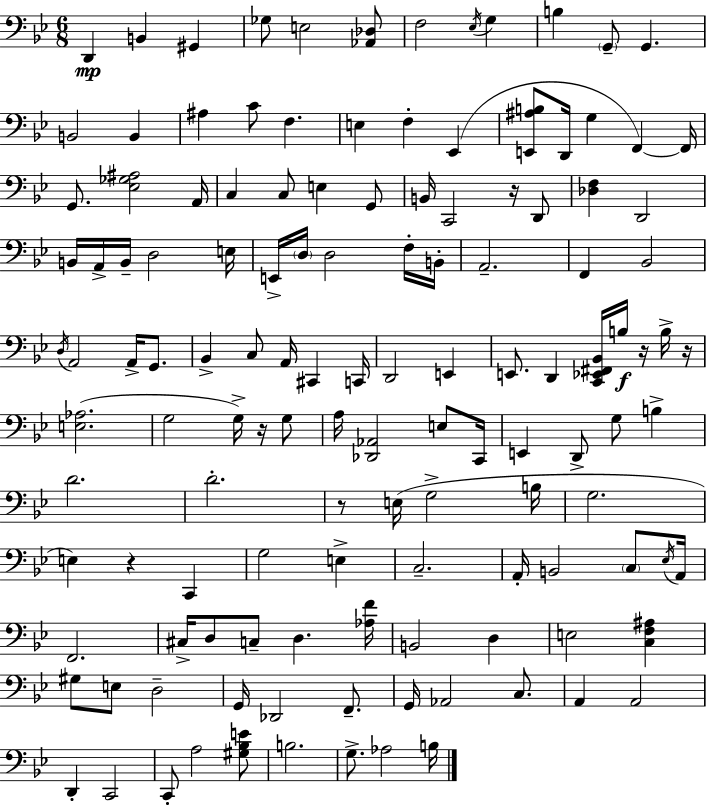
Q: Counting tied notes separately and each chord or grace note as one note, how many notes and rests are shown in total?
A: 130